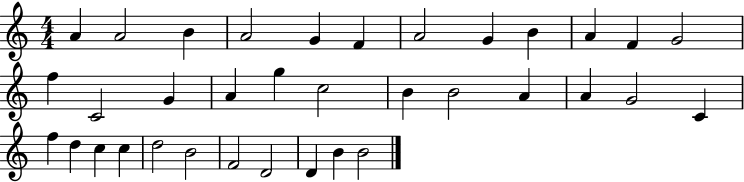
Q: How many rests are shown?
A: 0